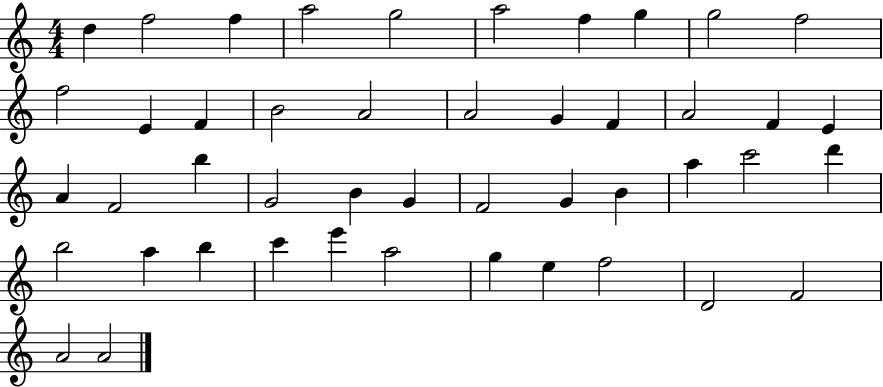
{
  \clef treble
  \numericTimeSignature
  \time 4/4
  \key c \major
  d''4 f''2 f''4 | a''2 g''2 | a''2 f''4 g''4 | g''2 f''2 | \break f''2 e'4 f'4 | b'2 a'2 | a'2 g'4 f'4 | a'2 f'4 e'4 | \break a'4 f'2 b''4 | g'2 b'4 g'4 | f'2 g'4 b'4 | a''4 c'''2 d'''4 | \break b''2 a''4 b''4 | c'''4 e'''4 a''2 | g''4 e''4 f''2 | d'2 f'2 | \break a'2 a'2 | \bar "|."
}